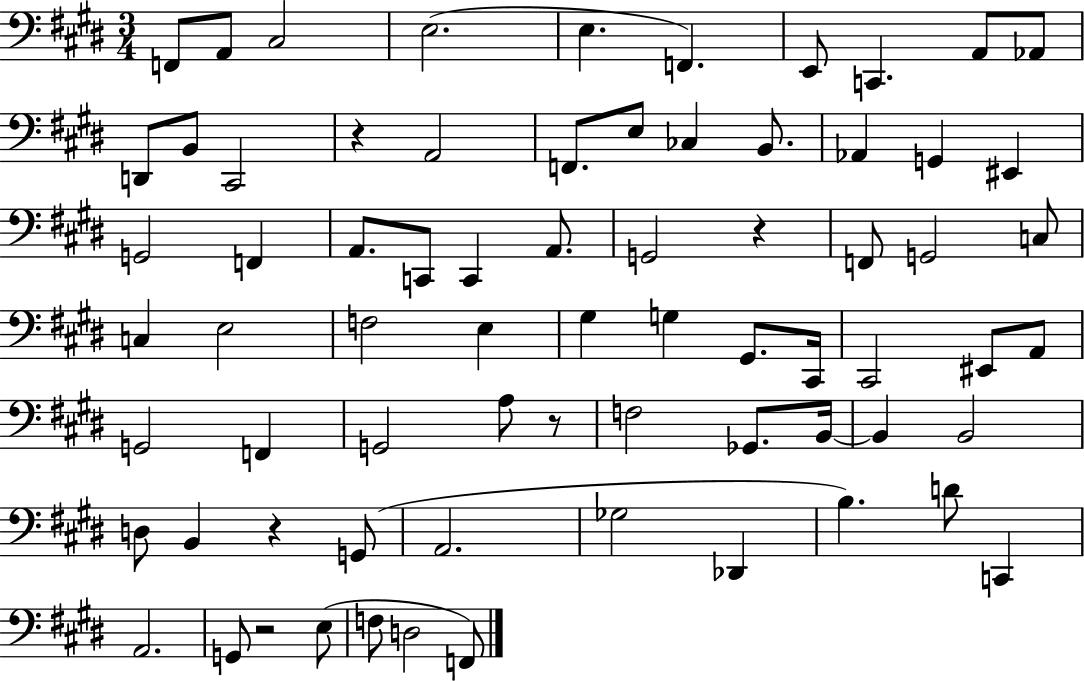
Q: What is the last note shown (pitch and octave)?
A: F2